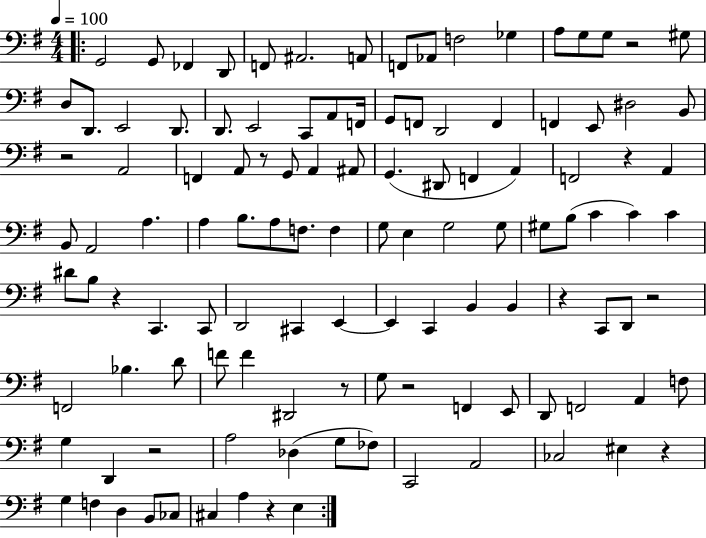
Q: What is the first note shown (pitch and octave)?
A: G2